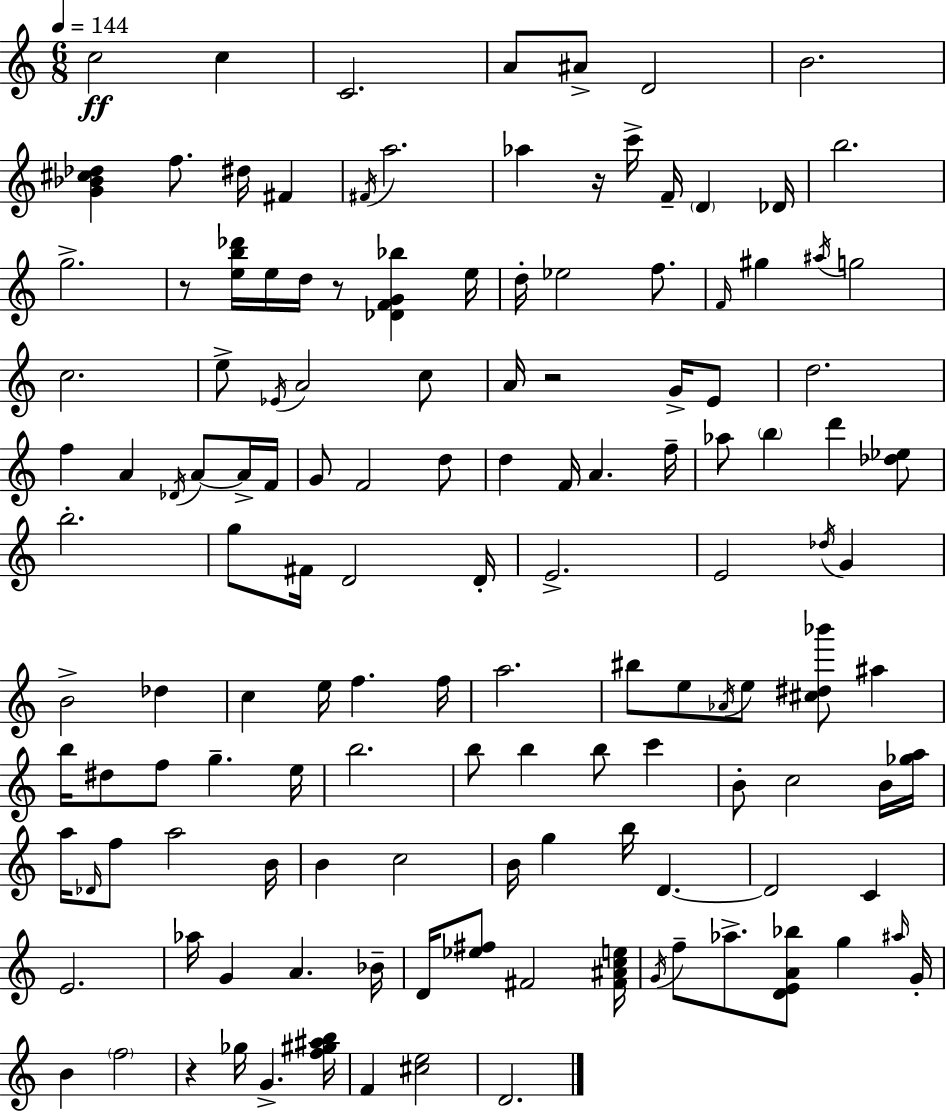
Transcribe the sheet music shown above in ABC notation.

X:1
T:
M:6/8
L:1/8
Q:1/4=144
K:Am
!ff!c4 c2 | C6 | A !accent!^A D4 | B6 |
[G_B^c_d]2 f3/2 ^d/2 ^F2 | {/^F/2} a6 | _a2 z/2 !accent!c'/2 !tenuto!F/2 D2 _D/2 | b6 |
!accent!g6 | z [eb_d']/2 e/2 =d/2 z [_DFG_b]2 e/2 | .d/2 _e4 f3/2 | {F/2} ^g2 {/^a/2} =g4 |
c6 | !accent!e {/_E/2} A4 c | A/2 z4 !accent!G/2 E | d6 |
f2 A2 {/_D/2} A- !accent!A/2 F/2 | G F4 d | d2 F/2 A3 !tenuto!f/2 | _a b2 d'2 [_d_e] |
.b6 | g ^F/2 D4 .D/2 | !accent!E6 | E4 {/_d/2} G2 |
!accent!B4 _d2 | c2 e/2 f3 f/2 | a6 | ^b e {/_A/2} e [^c^d_b'] ^a2 |
b/2 ^d f !tenuto!g3 e/2 | b6 | b b2 b c'2 | .B c4 B/2 [_ga]/2 |
a/2 {_D/2} f a4 B/2 | B2 c4 | B/2 g2 b/2 D3- | D4 C2 |
E6 | _a/2 G2 =A3 !tenuto!_B/2 | D/2 [_e^f] ^F4 [^F^Ac=e]/2 | {/G/2} !tenuto!f !accent!_a3/2 [DE=A_b] g2 {^a/2} .G/2 |
B2 f4 | z2 _g/2 !accent!=G3 [f^g^ab]/2 | F2 [^ce]4 | D6 |]